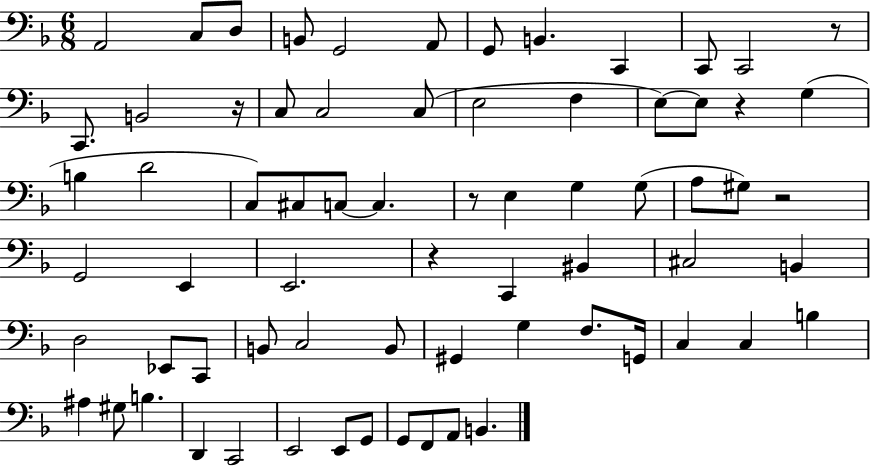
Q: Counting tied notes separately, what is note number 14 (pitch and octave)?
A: C3